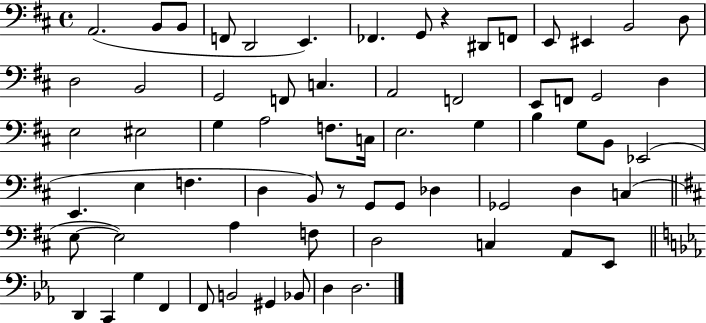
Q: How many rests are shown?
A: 2